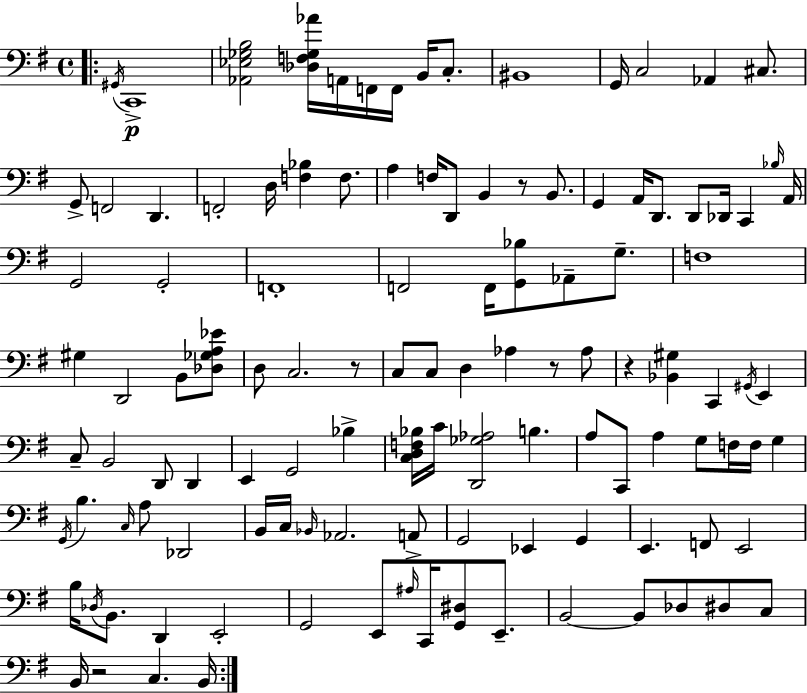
{
  \clef bass
  \time 4/4
  \defaultTimeSignature
  \key e \minor
  \repeat volta 2 { \bar ".|:" \acciaccatura { gis,16 }\p c,1-> | <aes, ees ges b>2 <des f ges aes'>16 a,16 f,16 f,16 b,16 c8.-. | bis,1 | g,16 c2 aes,4 cis8. | \break g,8-> f,2 d,4. | f,2-. d16 <f bes>4 f8. | a4 f16 d,8 b,4 r8 b,8. | g,4 a,16 d,8. d,8 des,16 c,4 \grace { bes16 } a,16 | \break g,2 g,2-. | f,1-. | f,2 f,16 <g, bes>8 aes,8-- g8.-- | f1 | \break gis4 d,2 b,8 <des ges a ees'>8 | d8 c2. r8 | c8 c8 d4 aes4 r8 aes8 | r4 <bes, gis>4 c,4 \acciaccatura { gis,16 } e,4 | \break c8-- b,2 d,8 d,4 | e,4 g,2 bes4-> | <c d f bes>16 c'16 <d, ges aes>2 b4. | a8 c,8 a4 g8 f16 f16 g4 | \break \acciaccatura { g,16 } b4. \grace { c16 } a8 des,2 | b,16 c16 \grace { bes,16 } aes,2. a,8-> | g,2 ees,4 g,4 | e,4. f,8 e,2 | \break b16 \acciaccatura { des16 } b,8. d,4 e,2-. | g,2 e,8 \grace { ais16 } c,16 <g, dis>8 e,8.-- | b,2~ b,8 des8 dis8 c8 | b,16 r2 c4. b,16 | \break }
}